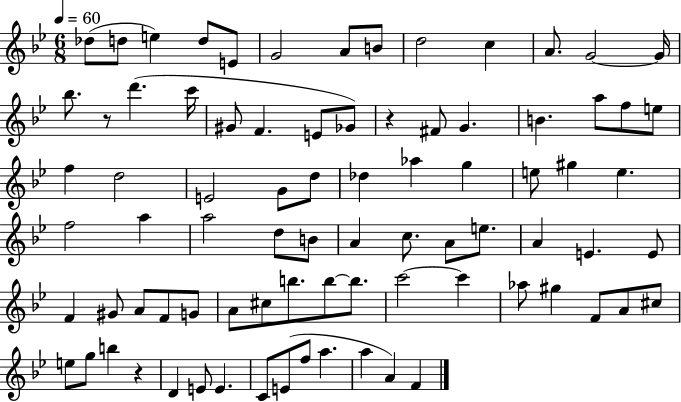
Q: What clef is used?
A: treble